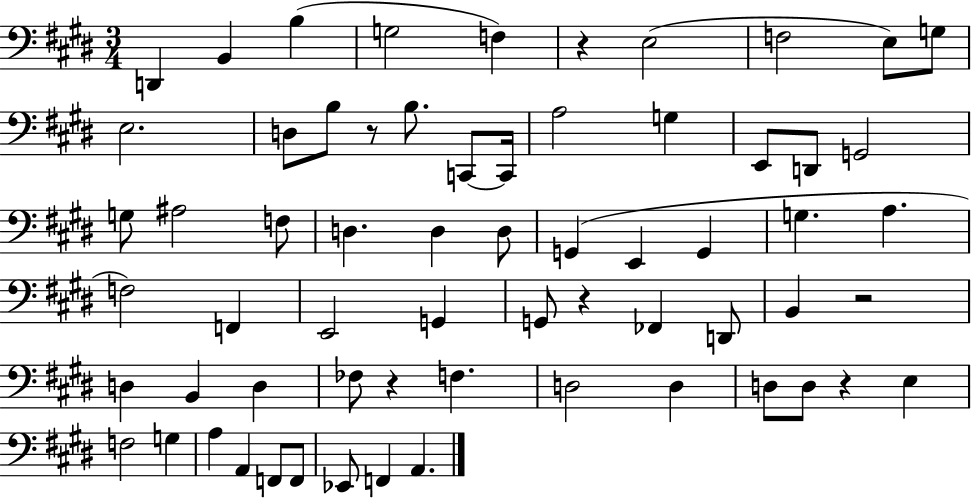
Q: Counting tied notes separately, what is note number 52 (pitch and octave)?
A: A3